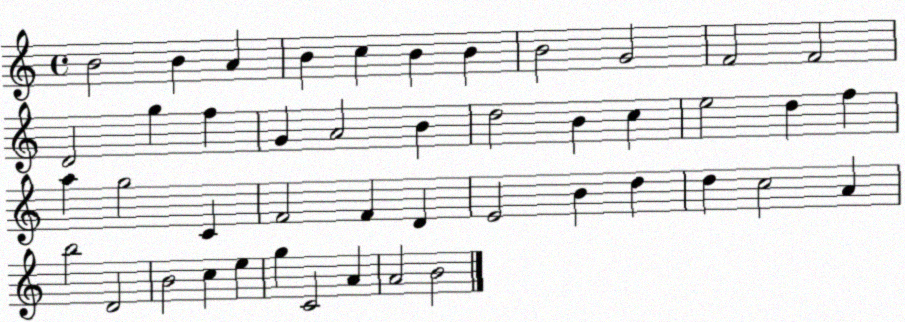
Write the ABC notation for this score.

X:1
T:
M:C
L:1/8
K:C
B4 B2 A2 | B2 c2 B2 B2 | B4 G4 | F4 F4 |
D4 g2 f2 | G2 A4 B2 | d4 B2 c2 | e4 d2 f2 |
a2 g4 C2 | F4 F2 D2 | E4 B2 d2 | d2 c4 A2 |
b4 D4 | B4 c2 e2 | g2 C4 A2 | A4 B4 |]